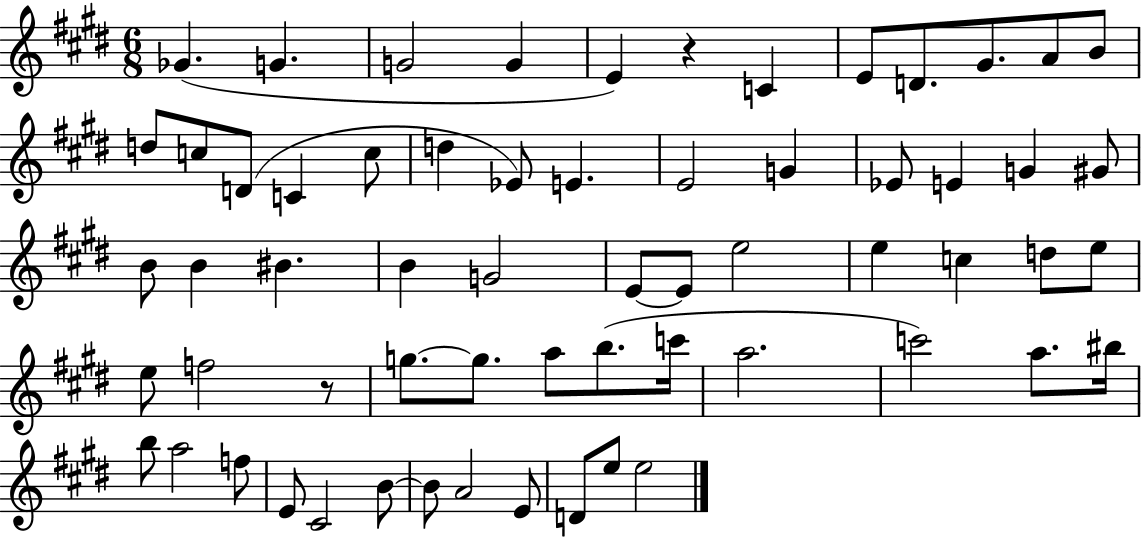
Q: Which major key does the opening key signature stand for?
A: E major